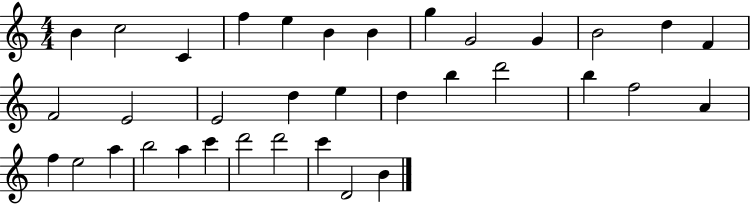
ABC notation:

X:1
T:
M:4/4
L:1/8
K:C
B2 c4 C2 | f2 e2 B2 B2 | g2 G4 G2 | B4 d2 F2 |
F4 E4 | E4 d2 e2 | d2 b2 d'4 | b2 f4 A2 |
f2 e4 a2 | b4 a2 c'2 | d'4 d'4 | c'2 D4 B2 |]